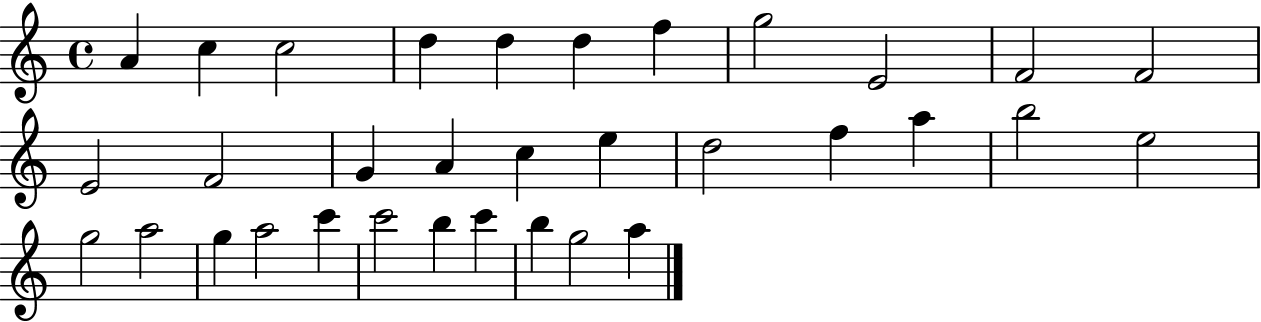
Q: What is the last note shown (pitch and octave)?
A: A5